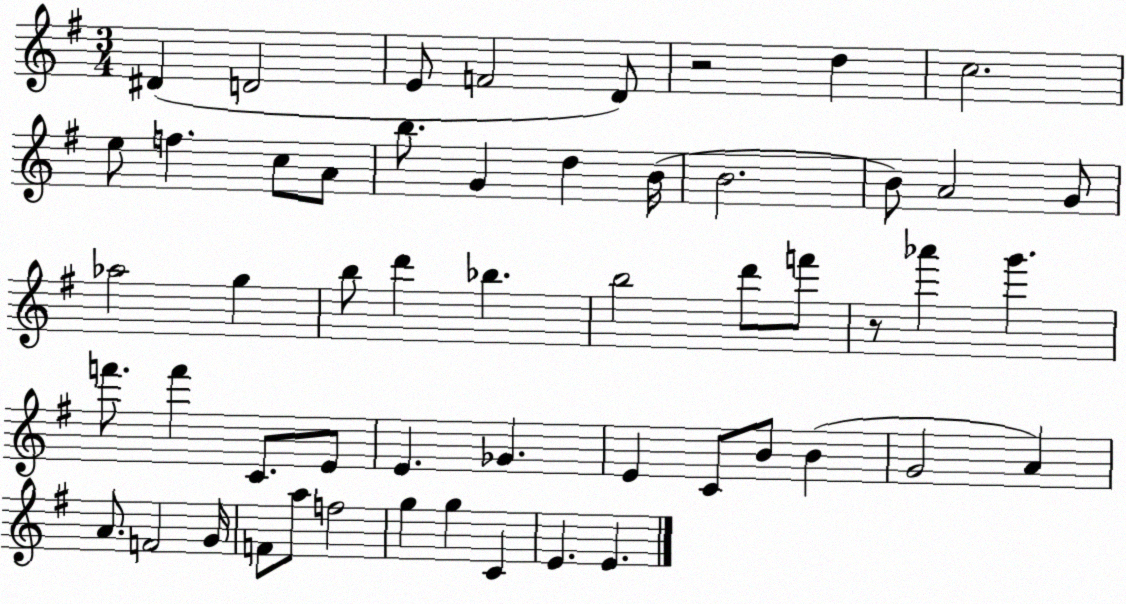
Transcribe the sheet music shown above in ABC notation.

X:1
T:
M:3/4
L:1/8
K:G
(^D2 =D4 | E =F4 D) | z4 d2 | c6 |
e =f3 c A | b3/2 G2 d2 (B/2 | B6 | B) A4 G |
_a4 g2 | b d'2 _b3 | b4 d' =f' | z _a'2 g'3 |
=f'3/2 =f'2 C3/2 E | E3 _G3 | E2 C B (B2 | G4 A2) |
A3/2 =F4 G/2 | =F a =f4 | g2 g2 C2 | E3 E3 |]